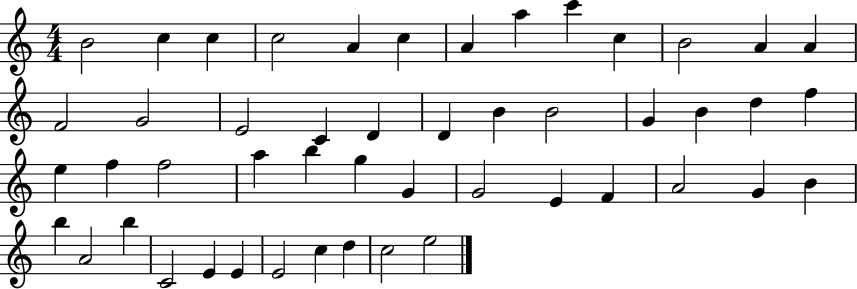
{
  \clef treble
  \numericTimeSignature
  \time 4/4
  \key c \major
  b'2 c''4 c''4 | c''2 a'4 c''4 | a'4 a''4 c'''4 c''4 | b'2 a'4 a'4 | \break f'2 g'2 | e'2 c'4 d'4 | d'4 b'4 b'2 | g'4 b'4 d''4 f''4 | \break e''4 f''4 f''2 | a''4 b''4 g''4 g'4 | g'2 e'4 f'4 | a'2 g'4 b'4 | \break b''4 a'2 b''4 | c'2 e'4 e'4 | e'2 c''4 d''4 | c''2 e''2 | \break \bar "|."
}